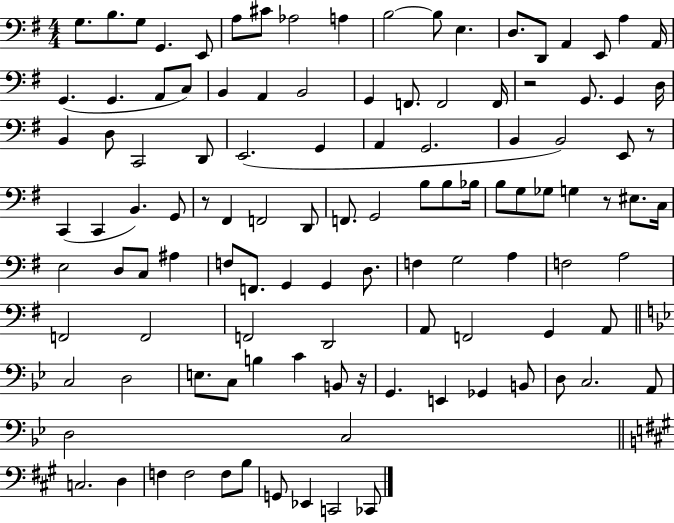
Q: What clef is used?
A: bass